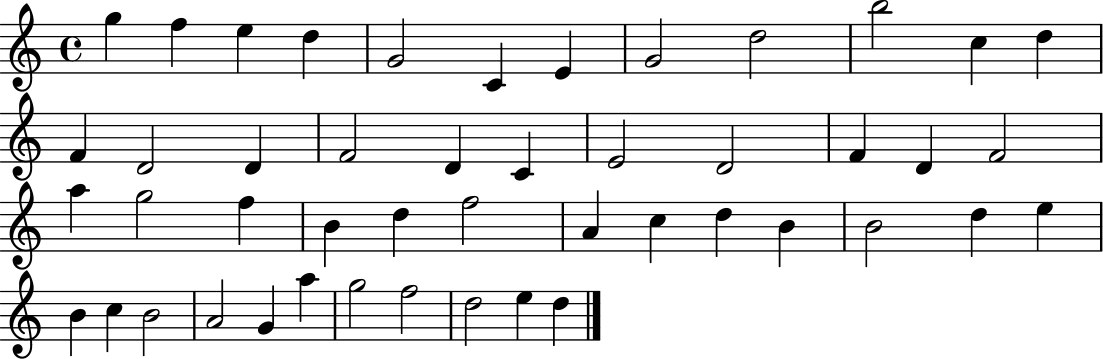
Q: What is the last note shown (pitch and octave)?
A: D5